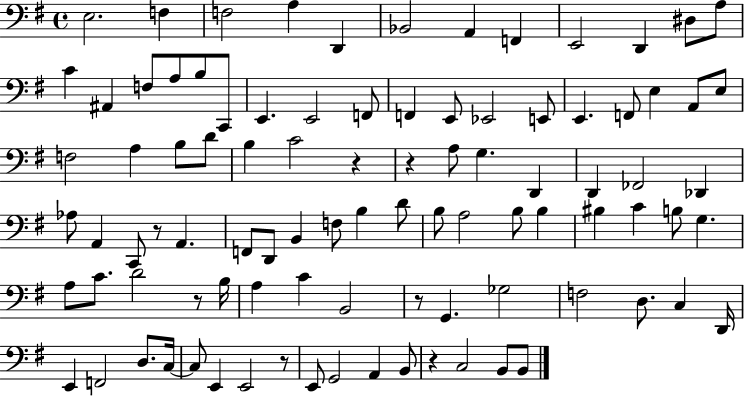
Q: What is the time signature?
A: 4/4